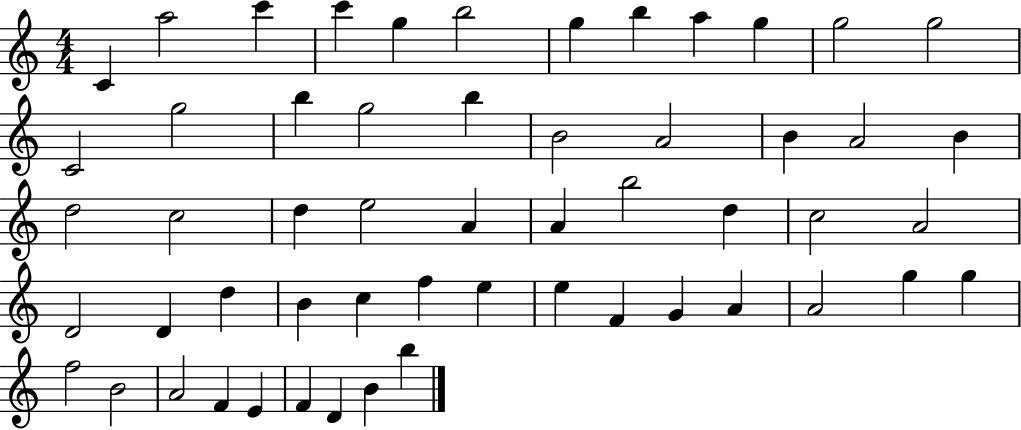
C4/q A5/h C6/q C6/q G5/q B5/h G5/q B5/q A5/q G5/q G5/h G5/h C4/h G5/h B5/q G5/h B5/q B4/h A4/h B4/q A4/h B4/q D5/h C5/h D5/q E5/h A4/q A4/q B5/h D5/q C5/h A4/h D4/h D4/q D5/q B4/q C5/q F5/q E5/q E5/q F4/q G4/q A4/q A4/h G5/q G5/q F5/h B4/h A4/h F4/q E4/q F4/q D4/q B4/q B5/q